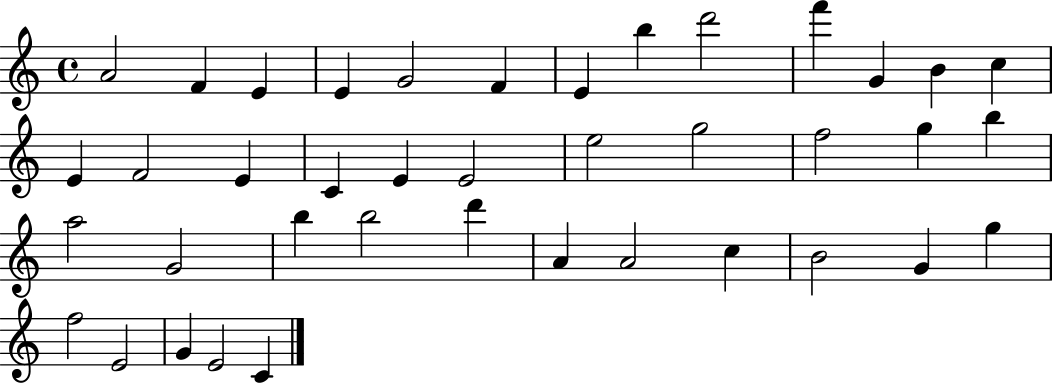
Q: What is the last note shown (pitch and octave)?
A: C4